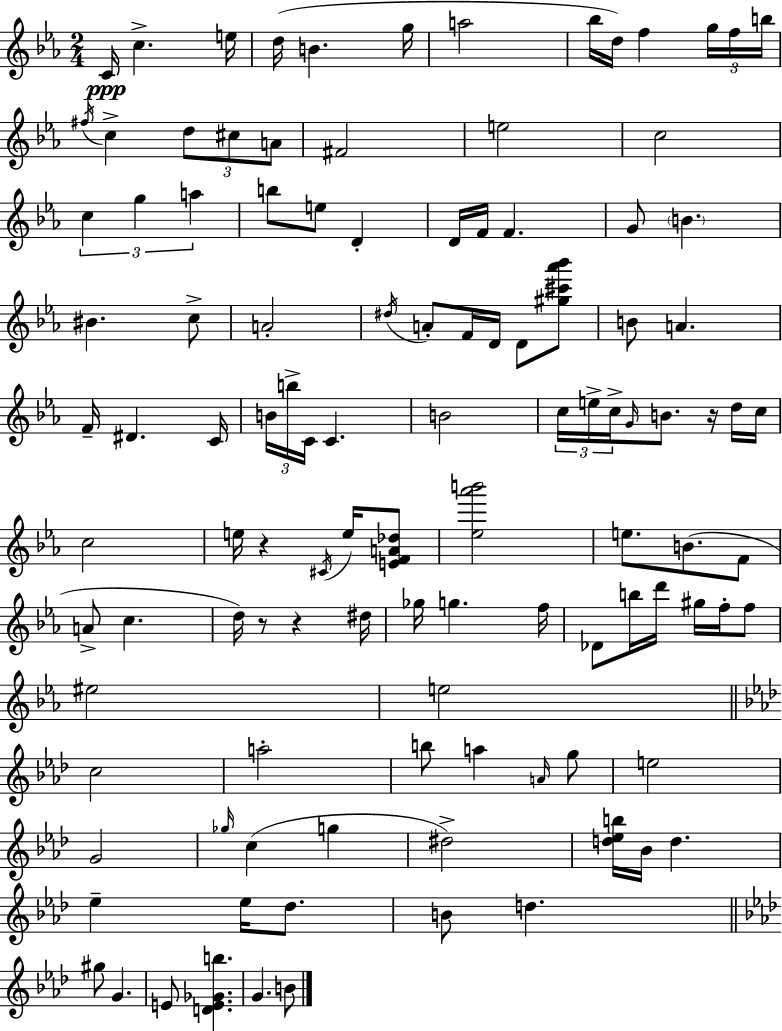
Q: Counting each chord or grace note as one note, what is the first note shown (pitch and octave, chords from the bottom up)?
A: C4